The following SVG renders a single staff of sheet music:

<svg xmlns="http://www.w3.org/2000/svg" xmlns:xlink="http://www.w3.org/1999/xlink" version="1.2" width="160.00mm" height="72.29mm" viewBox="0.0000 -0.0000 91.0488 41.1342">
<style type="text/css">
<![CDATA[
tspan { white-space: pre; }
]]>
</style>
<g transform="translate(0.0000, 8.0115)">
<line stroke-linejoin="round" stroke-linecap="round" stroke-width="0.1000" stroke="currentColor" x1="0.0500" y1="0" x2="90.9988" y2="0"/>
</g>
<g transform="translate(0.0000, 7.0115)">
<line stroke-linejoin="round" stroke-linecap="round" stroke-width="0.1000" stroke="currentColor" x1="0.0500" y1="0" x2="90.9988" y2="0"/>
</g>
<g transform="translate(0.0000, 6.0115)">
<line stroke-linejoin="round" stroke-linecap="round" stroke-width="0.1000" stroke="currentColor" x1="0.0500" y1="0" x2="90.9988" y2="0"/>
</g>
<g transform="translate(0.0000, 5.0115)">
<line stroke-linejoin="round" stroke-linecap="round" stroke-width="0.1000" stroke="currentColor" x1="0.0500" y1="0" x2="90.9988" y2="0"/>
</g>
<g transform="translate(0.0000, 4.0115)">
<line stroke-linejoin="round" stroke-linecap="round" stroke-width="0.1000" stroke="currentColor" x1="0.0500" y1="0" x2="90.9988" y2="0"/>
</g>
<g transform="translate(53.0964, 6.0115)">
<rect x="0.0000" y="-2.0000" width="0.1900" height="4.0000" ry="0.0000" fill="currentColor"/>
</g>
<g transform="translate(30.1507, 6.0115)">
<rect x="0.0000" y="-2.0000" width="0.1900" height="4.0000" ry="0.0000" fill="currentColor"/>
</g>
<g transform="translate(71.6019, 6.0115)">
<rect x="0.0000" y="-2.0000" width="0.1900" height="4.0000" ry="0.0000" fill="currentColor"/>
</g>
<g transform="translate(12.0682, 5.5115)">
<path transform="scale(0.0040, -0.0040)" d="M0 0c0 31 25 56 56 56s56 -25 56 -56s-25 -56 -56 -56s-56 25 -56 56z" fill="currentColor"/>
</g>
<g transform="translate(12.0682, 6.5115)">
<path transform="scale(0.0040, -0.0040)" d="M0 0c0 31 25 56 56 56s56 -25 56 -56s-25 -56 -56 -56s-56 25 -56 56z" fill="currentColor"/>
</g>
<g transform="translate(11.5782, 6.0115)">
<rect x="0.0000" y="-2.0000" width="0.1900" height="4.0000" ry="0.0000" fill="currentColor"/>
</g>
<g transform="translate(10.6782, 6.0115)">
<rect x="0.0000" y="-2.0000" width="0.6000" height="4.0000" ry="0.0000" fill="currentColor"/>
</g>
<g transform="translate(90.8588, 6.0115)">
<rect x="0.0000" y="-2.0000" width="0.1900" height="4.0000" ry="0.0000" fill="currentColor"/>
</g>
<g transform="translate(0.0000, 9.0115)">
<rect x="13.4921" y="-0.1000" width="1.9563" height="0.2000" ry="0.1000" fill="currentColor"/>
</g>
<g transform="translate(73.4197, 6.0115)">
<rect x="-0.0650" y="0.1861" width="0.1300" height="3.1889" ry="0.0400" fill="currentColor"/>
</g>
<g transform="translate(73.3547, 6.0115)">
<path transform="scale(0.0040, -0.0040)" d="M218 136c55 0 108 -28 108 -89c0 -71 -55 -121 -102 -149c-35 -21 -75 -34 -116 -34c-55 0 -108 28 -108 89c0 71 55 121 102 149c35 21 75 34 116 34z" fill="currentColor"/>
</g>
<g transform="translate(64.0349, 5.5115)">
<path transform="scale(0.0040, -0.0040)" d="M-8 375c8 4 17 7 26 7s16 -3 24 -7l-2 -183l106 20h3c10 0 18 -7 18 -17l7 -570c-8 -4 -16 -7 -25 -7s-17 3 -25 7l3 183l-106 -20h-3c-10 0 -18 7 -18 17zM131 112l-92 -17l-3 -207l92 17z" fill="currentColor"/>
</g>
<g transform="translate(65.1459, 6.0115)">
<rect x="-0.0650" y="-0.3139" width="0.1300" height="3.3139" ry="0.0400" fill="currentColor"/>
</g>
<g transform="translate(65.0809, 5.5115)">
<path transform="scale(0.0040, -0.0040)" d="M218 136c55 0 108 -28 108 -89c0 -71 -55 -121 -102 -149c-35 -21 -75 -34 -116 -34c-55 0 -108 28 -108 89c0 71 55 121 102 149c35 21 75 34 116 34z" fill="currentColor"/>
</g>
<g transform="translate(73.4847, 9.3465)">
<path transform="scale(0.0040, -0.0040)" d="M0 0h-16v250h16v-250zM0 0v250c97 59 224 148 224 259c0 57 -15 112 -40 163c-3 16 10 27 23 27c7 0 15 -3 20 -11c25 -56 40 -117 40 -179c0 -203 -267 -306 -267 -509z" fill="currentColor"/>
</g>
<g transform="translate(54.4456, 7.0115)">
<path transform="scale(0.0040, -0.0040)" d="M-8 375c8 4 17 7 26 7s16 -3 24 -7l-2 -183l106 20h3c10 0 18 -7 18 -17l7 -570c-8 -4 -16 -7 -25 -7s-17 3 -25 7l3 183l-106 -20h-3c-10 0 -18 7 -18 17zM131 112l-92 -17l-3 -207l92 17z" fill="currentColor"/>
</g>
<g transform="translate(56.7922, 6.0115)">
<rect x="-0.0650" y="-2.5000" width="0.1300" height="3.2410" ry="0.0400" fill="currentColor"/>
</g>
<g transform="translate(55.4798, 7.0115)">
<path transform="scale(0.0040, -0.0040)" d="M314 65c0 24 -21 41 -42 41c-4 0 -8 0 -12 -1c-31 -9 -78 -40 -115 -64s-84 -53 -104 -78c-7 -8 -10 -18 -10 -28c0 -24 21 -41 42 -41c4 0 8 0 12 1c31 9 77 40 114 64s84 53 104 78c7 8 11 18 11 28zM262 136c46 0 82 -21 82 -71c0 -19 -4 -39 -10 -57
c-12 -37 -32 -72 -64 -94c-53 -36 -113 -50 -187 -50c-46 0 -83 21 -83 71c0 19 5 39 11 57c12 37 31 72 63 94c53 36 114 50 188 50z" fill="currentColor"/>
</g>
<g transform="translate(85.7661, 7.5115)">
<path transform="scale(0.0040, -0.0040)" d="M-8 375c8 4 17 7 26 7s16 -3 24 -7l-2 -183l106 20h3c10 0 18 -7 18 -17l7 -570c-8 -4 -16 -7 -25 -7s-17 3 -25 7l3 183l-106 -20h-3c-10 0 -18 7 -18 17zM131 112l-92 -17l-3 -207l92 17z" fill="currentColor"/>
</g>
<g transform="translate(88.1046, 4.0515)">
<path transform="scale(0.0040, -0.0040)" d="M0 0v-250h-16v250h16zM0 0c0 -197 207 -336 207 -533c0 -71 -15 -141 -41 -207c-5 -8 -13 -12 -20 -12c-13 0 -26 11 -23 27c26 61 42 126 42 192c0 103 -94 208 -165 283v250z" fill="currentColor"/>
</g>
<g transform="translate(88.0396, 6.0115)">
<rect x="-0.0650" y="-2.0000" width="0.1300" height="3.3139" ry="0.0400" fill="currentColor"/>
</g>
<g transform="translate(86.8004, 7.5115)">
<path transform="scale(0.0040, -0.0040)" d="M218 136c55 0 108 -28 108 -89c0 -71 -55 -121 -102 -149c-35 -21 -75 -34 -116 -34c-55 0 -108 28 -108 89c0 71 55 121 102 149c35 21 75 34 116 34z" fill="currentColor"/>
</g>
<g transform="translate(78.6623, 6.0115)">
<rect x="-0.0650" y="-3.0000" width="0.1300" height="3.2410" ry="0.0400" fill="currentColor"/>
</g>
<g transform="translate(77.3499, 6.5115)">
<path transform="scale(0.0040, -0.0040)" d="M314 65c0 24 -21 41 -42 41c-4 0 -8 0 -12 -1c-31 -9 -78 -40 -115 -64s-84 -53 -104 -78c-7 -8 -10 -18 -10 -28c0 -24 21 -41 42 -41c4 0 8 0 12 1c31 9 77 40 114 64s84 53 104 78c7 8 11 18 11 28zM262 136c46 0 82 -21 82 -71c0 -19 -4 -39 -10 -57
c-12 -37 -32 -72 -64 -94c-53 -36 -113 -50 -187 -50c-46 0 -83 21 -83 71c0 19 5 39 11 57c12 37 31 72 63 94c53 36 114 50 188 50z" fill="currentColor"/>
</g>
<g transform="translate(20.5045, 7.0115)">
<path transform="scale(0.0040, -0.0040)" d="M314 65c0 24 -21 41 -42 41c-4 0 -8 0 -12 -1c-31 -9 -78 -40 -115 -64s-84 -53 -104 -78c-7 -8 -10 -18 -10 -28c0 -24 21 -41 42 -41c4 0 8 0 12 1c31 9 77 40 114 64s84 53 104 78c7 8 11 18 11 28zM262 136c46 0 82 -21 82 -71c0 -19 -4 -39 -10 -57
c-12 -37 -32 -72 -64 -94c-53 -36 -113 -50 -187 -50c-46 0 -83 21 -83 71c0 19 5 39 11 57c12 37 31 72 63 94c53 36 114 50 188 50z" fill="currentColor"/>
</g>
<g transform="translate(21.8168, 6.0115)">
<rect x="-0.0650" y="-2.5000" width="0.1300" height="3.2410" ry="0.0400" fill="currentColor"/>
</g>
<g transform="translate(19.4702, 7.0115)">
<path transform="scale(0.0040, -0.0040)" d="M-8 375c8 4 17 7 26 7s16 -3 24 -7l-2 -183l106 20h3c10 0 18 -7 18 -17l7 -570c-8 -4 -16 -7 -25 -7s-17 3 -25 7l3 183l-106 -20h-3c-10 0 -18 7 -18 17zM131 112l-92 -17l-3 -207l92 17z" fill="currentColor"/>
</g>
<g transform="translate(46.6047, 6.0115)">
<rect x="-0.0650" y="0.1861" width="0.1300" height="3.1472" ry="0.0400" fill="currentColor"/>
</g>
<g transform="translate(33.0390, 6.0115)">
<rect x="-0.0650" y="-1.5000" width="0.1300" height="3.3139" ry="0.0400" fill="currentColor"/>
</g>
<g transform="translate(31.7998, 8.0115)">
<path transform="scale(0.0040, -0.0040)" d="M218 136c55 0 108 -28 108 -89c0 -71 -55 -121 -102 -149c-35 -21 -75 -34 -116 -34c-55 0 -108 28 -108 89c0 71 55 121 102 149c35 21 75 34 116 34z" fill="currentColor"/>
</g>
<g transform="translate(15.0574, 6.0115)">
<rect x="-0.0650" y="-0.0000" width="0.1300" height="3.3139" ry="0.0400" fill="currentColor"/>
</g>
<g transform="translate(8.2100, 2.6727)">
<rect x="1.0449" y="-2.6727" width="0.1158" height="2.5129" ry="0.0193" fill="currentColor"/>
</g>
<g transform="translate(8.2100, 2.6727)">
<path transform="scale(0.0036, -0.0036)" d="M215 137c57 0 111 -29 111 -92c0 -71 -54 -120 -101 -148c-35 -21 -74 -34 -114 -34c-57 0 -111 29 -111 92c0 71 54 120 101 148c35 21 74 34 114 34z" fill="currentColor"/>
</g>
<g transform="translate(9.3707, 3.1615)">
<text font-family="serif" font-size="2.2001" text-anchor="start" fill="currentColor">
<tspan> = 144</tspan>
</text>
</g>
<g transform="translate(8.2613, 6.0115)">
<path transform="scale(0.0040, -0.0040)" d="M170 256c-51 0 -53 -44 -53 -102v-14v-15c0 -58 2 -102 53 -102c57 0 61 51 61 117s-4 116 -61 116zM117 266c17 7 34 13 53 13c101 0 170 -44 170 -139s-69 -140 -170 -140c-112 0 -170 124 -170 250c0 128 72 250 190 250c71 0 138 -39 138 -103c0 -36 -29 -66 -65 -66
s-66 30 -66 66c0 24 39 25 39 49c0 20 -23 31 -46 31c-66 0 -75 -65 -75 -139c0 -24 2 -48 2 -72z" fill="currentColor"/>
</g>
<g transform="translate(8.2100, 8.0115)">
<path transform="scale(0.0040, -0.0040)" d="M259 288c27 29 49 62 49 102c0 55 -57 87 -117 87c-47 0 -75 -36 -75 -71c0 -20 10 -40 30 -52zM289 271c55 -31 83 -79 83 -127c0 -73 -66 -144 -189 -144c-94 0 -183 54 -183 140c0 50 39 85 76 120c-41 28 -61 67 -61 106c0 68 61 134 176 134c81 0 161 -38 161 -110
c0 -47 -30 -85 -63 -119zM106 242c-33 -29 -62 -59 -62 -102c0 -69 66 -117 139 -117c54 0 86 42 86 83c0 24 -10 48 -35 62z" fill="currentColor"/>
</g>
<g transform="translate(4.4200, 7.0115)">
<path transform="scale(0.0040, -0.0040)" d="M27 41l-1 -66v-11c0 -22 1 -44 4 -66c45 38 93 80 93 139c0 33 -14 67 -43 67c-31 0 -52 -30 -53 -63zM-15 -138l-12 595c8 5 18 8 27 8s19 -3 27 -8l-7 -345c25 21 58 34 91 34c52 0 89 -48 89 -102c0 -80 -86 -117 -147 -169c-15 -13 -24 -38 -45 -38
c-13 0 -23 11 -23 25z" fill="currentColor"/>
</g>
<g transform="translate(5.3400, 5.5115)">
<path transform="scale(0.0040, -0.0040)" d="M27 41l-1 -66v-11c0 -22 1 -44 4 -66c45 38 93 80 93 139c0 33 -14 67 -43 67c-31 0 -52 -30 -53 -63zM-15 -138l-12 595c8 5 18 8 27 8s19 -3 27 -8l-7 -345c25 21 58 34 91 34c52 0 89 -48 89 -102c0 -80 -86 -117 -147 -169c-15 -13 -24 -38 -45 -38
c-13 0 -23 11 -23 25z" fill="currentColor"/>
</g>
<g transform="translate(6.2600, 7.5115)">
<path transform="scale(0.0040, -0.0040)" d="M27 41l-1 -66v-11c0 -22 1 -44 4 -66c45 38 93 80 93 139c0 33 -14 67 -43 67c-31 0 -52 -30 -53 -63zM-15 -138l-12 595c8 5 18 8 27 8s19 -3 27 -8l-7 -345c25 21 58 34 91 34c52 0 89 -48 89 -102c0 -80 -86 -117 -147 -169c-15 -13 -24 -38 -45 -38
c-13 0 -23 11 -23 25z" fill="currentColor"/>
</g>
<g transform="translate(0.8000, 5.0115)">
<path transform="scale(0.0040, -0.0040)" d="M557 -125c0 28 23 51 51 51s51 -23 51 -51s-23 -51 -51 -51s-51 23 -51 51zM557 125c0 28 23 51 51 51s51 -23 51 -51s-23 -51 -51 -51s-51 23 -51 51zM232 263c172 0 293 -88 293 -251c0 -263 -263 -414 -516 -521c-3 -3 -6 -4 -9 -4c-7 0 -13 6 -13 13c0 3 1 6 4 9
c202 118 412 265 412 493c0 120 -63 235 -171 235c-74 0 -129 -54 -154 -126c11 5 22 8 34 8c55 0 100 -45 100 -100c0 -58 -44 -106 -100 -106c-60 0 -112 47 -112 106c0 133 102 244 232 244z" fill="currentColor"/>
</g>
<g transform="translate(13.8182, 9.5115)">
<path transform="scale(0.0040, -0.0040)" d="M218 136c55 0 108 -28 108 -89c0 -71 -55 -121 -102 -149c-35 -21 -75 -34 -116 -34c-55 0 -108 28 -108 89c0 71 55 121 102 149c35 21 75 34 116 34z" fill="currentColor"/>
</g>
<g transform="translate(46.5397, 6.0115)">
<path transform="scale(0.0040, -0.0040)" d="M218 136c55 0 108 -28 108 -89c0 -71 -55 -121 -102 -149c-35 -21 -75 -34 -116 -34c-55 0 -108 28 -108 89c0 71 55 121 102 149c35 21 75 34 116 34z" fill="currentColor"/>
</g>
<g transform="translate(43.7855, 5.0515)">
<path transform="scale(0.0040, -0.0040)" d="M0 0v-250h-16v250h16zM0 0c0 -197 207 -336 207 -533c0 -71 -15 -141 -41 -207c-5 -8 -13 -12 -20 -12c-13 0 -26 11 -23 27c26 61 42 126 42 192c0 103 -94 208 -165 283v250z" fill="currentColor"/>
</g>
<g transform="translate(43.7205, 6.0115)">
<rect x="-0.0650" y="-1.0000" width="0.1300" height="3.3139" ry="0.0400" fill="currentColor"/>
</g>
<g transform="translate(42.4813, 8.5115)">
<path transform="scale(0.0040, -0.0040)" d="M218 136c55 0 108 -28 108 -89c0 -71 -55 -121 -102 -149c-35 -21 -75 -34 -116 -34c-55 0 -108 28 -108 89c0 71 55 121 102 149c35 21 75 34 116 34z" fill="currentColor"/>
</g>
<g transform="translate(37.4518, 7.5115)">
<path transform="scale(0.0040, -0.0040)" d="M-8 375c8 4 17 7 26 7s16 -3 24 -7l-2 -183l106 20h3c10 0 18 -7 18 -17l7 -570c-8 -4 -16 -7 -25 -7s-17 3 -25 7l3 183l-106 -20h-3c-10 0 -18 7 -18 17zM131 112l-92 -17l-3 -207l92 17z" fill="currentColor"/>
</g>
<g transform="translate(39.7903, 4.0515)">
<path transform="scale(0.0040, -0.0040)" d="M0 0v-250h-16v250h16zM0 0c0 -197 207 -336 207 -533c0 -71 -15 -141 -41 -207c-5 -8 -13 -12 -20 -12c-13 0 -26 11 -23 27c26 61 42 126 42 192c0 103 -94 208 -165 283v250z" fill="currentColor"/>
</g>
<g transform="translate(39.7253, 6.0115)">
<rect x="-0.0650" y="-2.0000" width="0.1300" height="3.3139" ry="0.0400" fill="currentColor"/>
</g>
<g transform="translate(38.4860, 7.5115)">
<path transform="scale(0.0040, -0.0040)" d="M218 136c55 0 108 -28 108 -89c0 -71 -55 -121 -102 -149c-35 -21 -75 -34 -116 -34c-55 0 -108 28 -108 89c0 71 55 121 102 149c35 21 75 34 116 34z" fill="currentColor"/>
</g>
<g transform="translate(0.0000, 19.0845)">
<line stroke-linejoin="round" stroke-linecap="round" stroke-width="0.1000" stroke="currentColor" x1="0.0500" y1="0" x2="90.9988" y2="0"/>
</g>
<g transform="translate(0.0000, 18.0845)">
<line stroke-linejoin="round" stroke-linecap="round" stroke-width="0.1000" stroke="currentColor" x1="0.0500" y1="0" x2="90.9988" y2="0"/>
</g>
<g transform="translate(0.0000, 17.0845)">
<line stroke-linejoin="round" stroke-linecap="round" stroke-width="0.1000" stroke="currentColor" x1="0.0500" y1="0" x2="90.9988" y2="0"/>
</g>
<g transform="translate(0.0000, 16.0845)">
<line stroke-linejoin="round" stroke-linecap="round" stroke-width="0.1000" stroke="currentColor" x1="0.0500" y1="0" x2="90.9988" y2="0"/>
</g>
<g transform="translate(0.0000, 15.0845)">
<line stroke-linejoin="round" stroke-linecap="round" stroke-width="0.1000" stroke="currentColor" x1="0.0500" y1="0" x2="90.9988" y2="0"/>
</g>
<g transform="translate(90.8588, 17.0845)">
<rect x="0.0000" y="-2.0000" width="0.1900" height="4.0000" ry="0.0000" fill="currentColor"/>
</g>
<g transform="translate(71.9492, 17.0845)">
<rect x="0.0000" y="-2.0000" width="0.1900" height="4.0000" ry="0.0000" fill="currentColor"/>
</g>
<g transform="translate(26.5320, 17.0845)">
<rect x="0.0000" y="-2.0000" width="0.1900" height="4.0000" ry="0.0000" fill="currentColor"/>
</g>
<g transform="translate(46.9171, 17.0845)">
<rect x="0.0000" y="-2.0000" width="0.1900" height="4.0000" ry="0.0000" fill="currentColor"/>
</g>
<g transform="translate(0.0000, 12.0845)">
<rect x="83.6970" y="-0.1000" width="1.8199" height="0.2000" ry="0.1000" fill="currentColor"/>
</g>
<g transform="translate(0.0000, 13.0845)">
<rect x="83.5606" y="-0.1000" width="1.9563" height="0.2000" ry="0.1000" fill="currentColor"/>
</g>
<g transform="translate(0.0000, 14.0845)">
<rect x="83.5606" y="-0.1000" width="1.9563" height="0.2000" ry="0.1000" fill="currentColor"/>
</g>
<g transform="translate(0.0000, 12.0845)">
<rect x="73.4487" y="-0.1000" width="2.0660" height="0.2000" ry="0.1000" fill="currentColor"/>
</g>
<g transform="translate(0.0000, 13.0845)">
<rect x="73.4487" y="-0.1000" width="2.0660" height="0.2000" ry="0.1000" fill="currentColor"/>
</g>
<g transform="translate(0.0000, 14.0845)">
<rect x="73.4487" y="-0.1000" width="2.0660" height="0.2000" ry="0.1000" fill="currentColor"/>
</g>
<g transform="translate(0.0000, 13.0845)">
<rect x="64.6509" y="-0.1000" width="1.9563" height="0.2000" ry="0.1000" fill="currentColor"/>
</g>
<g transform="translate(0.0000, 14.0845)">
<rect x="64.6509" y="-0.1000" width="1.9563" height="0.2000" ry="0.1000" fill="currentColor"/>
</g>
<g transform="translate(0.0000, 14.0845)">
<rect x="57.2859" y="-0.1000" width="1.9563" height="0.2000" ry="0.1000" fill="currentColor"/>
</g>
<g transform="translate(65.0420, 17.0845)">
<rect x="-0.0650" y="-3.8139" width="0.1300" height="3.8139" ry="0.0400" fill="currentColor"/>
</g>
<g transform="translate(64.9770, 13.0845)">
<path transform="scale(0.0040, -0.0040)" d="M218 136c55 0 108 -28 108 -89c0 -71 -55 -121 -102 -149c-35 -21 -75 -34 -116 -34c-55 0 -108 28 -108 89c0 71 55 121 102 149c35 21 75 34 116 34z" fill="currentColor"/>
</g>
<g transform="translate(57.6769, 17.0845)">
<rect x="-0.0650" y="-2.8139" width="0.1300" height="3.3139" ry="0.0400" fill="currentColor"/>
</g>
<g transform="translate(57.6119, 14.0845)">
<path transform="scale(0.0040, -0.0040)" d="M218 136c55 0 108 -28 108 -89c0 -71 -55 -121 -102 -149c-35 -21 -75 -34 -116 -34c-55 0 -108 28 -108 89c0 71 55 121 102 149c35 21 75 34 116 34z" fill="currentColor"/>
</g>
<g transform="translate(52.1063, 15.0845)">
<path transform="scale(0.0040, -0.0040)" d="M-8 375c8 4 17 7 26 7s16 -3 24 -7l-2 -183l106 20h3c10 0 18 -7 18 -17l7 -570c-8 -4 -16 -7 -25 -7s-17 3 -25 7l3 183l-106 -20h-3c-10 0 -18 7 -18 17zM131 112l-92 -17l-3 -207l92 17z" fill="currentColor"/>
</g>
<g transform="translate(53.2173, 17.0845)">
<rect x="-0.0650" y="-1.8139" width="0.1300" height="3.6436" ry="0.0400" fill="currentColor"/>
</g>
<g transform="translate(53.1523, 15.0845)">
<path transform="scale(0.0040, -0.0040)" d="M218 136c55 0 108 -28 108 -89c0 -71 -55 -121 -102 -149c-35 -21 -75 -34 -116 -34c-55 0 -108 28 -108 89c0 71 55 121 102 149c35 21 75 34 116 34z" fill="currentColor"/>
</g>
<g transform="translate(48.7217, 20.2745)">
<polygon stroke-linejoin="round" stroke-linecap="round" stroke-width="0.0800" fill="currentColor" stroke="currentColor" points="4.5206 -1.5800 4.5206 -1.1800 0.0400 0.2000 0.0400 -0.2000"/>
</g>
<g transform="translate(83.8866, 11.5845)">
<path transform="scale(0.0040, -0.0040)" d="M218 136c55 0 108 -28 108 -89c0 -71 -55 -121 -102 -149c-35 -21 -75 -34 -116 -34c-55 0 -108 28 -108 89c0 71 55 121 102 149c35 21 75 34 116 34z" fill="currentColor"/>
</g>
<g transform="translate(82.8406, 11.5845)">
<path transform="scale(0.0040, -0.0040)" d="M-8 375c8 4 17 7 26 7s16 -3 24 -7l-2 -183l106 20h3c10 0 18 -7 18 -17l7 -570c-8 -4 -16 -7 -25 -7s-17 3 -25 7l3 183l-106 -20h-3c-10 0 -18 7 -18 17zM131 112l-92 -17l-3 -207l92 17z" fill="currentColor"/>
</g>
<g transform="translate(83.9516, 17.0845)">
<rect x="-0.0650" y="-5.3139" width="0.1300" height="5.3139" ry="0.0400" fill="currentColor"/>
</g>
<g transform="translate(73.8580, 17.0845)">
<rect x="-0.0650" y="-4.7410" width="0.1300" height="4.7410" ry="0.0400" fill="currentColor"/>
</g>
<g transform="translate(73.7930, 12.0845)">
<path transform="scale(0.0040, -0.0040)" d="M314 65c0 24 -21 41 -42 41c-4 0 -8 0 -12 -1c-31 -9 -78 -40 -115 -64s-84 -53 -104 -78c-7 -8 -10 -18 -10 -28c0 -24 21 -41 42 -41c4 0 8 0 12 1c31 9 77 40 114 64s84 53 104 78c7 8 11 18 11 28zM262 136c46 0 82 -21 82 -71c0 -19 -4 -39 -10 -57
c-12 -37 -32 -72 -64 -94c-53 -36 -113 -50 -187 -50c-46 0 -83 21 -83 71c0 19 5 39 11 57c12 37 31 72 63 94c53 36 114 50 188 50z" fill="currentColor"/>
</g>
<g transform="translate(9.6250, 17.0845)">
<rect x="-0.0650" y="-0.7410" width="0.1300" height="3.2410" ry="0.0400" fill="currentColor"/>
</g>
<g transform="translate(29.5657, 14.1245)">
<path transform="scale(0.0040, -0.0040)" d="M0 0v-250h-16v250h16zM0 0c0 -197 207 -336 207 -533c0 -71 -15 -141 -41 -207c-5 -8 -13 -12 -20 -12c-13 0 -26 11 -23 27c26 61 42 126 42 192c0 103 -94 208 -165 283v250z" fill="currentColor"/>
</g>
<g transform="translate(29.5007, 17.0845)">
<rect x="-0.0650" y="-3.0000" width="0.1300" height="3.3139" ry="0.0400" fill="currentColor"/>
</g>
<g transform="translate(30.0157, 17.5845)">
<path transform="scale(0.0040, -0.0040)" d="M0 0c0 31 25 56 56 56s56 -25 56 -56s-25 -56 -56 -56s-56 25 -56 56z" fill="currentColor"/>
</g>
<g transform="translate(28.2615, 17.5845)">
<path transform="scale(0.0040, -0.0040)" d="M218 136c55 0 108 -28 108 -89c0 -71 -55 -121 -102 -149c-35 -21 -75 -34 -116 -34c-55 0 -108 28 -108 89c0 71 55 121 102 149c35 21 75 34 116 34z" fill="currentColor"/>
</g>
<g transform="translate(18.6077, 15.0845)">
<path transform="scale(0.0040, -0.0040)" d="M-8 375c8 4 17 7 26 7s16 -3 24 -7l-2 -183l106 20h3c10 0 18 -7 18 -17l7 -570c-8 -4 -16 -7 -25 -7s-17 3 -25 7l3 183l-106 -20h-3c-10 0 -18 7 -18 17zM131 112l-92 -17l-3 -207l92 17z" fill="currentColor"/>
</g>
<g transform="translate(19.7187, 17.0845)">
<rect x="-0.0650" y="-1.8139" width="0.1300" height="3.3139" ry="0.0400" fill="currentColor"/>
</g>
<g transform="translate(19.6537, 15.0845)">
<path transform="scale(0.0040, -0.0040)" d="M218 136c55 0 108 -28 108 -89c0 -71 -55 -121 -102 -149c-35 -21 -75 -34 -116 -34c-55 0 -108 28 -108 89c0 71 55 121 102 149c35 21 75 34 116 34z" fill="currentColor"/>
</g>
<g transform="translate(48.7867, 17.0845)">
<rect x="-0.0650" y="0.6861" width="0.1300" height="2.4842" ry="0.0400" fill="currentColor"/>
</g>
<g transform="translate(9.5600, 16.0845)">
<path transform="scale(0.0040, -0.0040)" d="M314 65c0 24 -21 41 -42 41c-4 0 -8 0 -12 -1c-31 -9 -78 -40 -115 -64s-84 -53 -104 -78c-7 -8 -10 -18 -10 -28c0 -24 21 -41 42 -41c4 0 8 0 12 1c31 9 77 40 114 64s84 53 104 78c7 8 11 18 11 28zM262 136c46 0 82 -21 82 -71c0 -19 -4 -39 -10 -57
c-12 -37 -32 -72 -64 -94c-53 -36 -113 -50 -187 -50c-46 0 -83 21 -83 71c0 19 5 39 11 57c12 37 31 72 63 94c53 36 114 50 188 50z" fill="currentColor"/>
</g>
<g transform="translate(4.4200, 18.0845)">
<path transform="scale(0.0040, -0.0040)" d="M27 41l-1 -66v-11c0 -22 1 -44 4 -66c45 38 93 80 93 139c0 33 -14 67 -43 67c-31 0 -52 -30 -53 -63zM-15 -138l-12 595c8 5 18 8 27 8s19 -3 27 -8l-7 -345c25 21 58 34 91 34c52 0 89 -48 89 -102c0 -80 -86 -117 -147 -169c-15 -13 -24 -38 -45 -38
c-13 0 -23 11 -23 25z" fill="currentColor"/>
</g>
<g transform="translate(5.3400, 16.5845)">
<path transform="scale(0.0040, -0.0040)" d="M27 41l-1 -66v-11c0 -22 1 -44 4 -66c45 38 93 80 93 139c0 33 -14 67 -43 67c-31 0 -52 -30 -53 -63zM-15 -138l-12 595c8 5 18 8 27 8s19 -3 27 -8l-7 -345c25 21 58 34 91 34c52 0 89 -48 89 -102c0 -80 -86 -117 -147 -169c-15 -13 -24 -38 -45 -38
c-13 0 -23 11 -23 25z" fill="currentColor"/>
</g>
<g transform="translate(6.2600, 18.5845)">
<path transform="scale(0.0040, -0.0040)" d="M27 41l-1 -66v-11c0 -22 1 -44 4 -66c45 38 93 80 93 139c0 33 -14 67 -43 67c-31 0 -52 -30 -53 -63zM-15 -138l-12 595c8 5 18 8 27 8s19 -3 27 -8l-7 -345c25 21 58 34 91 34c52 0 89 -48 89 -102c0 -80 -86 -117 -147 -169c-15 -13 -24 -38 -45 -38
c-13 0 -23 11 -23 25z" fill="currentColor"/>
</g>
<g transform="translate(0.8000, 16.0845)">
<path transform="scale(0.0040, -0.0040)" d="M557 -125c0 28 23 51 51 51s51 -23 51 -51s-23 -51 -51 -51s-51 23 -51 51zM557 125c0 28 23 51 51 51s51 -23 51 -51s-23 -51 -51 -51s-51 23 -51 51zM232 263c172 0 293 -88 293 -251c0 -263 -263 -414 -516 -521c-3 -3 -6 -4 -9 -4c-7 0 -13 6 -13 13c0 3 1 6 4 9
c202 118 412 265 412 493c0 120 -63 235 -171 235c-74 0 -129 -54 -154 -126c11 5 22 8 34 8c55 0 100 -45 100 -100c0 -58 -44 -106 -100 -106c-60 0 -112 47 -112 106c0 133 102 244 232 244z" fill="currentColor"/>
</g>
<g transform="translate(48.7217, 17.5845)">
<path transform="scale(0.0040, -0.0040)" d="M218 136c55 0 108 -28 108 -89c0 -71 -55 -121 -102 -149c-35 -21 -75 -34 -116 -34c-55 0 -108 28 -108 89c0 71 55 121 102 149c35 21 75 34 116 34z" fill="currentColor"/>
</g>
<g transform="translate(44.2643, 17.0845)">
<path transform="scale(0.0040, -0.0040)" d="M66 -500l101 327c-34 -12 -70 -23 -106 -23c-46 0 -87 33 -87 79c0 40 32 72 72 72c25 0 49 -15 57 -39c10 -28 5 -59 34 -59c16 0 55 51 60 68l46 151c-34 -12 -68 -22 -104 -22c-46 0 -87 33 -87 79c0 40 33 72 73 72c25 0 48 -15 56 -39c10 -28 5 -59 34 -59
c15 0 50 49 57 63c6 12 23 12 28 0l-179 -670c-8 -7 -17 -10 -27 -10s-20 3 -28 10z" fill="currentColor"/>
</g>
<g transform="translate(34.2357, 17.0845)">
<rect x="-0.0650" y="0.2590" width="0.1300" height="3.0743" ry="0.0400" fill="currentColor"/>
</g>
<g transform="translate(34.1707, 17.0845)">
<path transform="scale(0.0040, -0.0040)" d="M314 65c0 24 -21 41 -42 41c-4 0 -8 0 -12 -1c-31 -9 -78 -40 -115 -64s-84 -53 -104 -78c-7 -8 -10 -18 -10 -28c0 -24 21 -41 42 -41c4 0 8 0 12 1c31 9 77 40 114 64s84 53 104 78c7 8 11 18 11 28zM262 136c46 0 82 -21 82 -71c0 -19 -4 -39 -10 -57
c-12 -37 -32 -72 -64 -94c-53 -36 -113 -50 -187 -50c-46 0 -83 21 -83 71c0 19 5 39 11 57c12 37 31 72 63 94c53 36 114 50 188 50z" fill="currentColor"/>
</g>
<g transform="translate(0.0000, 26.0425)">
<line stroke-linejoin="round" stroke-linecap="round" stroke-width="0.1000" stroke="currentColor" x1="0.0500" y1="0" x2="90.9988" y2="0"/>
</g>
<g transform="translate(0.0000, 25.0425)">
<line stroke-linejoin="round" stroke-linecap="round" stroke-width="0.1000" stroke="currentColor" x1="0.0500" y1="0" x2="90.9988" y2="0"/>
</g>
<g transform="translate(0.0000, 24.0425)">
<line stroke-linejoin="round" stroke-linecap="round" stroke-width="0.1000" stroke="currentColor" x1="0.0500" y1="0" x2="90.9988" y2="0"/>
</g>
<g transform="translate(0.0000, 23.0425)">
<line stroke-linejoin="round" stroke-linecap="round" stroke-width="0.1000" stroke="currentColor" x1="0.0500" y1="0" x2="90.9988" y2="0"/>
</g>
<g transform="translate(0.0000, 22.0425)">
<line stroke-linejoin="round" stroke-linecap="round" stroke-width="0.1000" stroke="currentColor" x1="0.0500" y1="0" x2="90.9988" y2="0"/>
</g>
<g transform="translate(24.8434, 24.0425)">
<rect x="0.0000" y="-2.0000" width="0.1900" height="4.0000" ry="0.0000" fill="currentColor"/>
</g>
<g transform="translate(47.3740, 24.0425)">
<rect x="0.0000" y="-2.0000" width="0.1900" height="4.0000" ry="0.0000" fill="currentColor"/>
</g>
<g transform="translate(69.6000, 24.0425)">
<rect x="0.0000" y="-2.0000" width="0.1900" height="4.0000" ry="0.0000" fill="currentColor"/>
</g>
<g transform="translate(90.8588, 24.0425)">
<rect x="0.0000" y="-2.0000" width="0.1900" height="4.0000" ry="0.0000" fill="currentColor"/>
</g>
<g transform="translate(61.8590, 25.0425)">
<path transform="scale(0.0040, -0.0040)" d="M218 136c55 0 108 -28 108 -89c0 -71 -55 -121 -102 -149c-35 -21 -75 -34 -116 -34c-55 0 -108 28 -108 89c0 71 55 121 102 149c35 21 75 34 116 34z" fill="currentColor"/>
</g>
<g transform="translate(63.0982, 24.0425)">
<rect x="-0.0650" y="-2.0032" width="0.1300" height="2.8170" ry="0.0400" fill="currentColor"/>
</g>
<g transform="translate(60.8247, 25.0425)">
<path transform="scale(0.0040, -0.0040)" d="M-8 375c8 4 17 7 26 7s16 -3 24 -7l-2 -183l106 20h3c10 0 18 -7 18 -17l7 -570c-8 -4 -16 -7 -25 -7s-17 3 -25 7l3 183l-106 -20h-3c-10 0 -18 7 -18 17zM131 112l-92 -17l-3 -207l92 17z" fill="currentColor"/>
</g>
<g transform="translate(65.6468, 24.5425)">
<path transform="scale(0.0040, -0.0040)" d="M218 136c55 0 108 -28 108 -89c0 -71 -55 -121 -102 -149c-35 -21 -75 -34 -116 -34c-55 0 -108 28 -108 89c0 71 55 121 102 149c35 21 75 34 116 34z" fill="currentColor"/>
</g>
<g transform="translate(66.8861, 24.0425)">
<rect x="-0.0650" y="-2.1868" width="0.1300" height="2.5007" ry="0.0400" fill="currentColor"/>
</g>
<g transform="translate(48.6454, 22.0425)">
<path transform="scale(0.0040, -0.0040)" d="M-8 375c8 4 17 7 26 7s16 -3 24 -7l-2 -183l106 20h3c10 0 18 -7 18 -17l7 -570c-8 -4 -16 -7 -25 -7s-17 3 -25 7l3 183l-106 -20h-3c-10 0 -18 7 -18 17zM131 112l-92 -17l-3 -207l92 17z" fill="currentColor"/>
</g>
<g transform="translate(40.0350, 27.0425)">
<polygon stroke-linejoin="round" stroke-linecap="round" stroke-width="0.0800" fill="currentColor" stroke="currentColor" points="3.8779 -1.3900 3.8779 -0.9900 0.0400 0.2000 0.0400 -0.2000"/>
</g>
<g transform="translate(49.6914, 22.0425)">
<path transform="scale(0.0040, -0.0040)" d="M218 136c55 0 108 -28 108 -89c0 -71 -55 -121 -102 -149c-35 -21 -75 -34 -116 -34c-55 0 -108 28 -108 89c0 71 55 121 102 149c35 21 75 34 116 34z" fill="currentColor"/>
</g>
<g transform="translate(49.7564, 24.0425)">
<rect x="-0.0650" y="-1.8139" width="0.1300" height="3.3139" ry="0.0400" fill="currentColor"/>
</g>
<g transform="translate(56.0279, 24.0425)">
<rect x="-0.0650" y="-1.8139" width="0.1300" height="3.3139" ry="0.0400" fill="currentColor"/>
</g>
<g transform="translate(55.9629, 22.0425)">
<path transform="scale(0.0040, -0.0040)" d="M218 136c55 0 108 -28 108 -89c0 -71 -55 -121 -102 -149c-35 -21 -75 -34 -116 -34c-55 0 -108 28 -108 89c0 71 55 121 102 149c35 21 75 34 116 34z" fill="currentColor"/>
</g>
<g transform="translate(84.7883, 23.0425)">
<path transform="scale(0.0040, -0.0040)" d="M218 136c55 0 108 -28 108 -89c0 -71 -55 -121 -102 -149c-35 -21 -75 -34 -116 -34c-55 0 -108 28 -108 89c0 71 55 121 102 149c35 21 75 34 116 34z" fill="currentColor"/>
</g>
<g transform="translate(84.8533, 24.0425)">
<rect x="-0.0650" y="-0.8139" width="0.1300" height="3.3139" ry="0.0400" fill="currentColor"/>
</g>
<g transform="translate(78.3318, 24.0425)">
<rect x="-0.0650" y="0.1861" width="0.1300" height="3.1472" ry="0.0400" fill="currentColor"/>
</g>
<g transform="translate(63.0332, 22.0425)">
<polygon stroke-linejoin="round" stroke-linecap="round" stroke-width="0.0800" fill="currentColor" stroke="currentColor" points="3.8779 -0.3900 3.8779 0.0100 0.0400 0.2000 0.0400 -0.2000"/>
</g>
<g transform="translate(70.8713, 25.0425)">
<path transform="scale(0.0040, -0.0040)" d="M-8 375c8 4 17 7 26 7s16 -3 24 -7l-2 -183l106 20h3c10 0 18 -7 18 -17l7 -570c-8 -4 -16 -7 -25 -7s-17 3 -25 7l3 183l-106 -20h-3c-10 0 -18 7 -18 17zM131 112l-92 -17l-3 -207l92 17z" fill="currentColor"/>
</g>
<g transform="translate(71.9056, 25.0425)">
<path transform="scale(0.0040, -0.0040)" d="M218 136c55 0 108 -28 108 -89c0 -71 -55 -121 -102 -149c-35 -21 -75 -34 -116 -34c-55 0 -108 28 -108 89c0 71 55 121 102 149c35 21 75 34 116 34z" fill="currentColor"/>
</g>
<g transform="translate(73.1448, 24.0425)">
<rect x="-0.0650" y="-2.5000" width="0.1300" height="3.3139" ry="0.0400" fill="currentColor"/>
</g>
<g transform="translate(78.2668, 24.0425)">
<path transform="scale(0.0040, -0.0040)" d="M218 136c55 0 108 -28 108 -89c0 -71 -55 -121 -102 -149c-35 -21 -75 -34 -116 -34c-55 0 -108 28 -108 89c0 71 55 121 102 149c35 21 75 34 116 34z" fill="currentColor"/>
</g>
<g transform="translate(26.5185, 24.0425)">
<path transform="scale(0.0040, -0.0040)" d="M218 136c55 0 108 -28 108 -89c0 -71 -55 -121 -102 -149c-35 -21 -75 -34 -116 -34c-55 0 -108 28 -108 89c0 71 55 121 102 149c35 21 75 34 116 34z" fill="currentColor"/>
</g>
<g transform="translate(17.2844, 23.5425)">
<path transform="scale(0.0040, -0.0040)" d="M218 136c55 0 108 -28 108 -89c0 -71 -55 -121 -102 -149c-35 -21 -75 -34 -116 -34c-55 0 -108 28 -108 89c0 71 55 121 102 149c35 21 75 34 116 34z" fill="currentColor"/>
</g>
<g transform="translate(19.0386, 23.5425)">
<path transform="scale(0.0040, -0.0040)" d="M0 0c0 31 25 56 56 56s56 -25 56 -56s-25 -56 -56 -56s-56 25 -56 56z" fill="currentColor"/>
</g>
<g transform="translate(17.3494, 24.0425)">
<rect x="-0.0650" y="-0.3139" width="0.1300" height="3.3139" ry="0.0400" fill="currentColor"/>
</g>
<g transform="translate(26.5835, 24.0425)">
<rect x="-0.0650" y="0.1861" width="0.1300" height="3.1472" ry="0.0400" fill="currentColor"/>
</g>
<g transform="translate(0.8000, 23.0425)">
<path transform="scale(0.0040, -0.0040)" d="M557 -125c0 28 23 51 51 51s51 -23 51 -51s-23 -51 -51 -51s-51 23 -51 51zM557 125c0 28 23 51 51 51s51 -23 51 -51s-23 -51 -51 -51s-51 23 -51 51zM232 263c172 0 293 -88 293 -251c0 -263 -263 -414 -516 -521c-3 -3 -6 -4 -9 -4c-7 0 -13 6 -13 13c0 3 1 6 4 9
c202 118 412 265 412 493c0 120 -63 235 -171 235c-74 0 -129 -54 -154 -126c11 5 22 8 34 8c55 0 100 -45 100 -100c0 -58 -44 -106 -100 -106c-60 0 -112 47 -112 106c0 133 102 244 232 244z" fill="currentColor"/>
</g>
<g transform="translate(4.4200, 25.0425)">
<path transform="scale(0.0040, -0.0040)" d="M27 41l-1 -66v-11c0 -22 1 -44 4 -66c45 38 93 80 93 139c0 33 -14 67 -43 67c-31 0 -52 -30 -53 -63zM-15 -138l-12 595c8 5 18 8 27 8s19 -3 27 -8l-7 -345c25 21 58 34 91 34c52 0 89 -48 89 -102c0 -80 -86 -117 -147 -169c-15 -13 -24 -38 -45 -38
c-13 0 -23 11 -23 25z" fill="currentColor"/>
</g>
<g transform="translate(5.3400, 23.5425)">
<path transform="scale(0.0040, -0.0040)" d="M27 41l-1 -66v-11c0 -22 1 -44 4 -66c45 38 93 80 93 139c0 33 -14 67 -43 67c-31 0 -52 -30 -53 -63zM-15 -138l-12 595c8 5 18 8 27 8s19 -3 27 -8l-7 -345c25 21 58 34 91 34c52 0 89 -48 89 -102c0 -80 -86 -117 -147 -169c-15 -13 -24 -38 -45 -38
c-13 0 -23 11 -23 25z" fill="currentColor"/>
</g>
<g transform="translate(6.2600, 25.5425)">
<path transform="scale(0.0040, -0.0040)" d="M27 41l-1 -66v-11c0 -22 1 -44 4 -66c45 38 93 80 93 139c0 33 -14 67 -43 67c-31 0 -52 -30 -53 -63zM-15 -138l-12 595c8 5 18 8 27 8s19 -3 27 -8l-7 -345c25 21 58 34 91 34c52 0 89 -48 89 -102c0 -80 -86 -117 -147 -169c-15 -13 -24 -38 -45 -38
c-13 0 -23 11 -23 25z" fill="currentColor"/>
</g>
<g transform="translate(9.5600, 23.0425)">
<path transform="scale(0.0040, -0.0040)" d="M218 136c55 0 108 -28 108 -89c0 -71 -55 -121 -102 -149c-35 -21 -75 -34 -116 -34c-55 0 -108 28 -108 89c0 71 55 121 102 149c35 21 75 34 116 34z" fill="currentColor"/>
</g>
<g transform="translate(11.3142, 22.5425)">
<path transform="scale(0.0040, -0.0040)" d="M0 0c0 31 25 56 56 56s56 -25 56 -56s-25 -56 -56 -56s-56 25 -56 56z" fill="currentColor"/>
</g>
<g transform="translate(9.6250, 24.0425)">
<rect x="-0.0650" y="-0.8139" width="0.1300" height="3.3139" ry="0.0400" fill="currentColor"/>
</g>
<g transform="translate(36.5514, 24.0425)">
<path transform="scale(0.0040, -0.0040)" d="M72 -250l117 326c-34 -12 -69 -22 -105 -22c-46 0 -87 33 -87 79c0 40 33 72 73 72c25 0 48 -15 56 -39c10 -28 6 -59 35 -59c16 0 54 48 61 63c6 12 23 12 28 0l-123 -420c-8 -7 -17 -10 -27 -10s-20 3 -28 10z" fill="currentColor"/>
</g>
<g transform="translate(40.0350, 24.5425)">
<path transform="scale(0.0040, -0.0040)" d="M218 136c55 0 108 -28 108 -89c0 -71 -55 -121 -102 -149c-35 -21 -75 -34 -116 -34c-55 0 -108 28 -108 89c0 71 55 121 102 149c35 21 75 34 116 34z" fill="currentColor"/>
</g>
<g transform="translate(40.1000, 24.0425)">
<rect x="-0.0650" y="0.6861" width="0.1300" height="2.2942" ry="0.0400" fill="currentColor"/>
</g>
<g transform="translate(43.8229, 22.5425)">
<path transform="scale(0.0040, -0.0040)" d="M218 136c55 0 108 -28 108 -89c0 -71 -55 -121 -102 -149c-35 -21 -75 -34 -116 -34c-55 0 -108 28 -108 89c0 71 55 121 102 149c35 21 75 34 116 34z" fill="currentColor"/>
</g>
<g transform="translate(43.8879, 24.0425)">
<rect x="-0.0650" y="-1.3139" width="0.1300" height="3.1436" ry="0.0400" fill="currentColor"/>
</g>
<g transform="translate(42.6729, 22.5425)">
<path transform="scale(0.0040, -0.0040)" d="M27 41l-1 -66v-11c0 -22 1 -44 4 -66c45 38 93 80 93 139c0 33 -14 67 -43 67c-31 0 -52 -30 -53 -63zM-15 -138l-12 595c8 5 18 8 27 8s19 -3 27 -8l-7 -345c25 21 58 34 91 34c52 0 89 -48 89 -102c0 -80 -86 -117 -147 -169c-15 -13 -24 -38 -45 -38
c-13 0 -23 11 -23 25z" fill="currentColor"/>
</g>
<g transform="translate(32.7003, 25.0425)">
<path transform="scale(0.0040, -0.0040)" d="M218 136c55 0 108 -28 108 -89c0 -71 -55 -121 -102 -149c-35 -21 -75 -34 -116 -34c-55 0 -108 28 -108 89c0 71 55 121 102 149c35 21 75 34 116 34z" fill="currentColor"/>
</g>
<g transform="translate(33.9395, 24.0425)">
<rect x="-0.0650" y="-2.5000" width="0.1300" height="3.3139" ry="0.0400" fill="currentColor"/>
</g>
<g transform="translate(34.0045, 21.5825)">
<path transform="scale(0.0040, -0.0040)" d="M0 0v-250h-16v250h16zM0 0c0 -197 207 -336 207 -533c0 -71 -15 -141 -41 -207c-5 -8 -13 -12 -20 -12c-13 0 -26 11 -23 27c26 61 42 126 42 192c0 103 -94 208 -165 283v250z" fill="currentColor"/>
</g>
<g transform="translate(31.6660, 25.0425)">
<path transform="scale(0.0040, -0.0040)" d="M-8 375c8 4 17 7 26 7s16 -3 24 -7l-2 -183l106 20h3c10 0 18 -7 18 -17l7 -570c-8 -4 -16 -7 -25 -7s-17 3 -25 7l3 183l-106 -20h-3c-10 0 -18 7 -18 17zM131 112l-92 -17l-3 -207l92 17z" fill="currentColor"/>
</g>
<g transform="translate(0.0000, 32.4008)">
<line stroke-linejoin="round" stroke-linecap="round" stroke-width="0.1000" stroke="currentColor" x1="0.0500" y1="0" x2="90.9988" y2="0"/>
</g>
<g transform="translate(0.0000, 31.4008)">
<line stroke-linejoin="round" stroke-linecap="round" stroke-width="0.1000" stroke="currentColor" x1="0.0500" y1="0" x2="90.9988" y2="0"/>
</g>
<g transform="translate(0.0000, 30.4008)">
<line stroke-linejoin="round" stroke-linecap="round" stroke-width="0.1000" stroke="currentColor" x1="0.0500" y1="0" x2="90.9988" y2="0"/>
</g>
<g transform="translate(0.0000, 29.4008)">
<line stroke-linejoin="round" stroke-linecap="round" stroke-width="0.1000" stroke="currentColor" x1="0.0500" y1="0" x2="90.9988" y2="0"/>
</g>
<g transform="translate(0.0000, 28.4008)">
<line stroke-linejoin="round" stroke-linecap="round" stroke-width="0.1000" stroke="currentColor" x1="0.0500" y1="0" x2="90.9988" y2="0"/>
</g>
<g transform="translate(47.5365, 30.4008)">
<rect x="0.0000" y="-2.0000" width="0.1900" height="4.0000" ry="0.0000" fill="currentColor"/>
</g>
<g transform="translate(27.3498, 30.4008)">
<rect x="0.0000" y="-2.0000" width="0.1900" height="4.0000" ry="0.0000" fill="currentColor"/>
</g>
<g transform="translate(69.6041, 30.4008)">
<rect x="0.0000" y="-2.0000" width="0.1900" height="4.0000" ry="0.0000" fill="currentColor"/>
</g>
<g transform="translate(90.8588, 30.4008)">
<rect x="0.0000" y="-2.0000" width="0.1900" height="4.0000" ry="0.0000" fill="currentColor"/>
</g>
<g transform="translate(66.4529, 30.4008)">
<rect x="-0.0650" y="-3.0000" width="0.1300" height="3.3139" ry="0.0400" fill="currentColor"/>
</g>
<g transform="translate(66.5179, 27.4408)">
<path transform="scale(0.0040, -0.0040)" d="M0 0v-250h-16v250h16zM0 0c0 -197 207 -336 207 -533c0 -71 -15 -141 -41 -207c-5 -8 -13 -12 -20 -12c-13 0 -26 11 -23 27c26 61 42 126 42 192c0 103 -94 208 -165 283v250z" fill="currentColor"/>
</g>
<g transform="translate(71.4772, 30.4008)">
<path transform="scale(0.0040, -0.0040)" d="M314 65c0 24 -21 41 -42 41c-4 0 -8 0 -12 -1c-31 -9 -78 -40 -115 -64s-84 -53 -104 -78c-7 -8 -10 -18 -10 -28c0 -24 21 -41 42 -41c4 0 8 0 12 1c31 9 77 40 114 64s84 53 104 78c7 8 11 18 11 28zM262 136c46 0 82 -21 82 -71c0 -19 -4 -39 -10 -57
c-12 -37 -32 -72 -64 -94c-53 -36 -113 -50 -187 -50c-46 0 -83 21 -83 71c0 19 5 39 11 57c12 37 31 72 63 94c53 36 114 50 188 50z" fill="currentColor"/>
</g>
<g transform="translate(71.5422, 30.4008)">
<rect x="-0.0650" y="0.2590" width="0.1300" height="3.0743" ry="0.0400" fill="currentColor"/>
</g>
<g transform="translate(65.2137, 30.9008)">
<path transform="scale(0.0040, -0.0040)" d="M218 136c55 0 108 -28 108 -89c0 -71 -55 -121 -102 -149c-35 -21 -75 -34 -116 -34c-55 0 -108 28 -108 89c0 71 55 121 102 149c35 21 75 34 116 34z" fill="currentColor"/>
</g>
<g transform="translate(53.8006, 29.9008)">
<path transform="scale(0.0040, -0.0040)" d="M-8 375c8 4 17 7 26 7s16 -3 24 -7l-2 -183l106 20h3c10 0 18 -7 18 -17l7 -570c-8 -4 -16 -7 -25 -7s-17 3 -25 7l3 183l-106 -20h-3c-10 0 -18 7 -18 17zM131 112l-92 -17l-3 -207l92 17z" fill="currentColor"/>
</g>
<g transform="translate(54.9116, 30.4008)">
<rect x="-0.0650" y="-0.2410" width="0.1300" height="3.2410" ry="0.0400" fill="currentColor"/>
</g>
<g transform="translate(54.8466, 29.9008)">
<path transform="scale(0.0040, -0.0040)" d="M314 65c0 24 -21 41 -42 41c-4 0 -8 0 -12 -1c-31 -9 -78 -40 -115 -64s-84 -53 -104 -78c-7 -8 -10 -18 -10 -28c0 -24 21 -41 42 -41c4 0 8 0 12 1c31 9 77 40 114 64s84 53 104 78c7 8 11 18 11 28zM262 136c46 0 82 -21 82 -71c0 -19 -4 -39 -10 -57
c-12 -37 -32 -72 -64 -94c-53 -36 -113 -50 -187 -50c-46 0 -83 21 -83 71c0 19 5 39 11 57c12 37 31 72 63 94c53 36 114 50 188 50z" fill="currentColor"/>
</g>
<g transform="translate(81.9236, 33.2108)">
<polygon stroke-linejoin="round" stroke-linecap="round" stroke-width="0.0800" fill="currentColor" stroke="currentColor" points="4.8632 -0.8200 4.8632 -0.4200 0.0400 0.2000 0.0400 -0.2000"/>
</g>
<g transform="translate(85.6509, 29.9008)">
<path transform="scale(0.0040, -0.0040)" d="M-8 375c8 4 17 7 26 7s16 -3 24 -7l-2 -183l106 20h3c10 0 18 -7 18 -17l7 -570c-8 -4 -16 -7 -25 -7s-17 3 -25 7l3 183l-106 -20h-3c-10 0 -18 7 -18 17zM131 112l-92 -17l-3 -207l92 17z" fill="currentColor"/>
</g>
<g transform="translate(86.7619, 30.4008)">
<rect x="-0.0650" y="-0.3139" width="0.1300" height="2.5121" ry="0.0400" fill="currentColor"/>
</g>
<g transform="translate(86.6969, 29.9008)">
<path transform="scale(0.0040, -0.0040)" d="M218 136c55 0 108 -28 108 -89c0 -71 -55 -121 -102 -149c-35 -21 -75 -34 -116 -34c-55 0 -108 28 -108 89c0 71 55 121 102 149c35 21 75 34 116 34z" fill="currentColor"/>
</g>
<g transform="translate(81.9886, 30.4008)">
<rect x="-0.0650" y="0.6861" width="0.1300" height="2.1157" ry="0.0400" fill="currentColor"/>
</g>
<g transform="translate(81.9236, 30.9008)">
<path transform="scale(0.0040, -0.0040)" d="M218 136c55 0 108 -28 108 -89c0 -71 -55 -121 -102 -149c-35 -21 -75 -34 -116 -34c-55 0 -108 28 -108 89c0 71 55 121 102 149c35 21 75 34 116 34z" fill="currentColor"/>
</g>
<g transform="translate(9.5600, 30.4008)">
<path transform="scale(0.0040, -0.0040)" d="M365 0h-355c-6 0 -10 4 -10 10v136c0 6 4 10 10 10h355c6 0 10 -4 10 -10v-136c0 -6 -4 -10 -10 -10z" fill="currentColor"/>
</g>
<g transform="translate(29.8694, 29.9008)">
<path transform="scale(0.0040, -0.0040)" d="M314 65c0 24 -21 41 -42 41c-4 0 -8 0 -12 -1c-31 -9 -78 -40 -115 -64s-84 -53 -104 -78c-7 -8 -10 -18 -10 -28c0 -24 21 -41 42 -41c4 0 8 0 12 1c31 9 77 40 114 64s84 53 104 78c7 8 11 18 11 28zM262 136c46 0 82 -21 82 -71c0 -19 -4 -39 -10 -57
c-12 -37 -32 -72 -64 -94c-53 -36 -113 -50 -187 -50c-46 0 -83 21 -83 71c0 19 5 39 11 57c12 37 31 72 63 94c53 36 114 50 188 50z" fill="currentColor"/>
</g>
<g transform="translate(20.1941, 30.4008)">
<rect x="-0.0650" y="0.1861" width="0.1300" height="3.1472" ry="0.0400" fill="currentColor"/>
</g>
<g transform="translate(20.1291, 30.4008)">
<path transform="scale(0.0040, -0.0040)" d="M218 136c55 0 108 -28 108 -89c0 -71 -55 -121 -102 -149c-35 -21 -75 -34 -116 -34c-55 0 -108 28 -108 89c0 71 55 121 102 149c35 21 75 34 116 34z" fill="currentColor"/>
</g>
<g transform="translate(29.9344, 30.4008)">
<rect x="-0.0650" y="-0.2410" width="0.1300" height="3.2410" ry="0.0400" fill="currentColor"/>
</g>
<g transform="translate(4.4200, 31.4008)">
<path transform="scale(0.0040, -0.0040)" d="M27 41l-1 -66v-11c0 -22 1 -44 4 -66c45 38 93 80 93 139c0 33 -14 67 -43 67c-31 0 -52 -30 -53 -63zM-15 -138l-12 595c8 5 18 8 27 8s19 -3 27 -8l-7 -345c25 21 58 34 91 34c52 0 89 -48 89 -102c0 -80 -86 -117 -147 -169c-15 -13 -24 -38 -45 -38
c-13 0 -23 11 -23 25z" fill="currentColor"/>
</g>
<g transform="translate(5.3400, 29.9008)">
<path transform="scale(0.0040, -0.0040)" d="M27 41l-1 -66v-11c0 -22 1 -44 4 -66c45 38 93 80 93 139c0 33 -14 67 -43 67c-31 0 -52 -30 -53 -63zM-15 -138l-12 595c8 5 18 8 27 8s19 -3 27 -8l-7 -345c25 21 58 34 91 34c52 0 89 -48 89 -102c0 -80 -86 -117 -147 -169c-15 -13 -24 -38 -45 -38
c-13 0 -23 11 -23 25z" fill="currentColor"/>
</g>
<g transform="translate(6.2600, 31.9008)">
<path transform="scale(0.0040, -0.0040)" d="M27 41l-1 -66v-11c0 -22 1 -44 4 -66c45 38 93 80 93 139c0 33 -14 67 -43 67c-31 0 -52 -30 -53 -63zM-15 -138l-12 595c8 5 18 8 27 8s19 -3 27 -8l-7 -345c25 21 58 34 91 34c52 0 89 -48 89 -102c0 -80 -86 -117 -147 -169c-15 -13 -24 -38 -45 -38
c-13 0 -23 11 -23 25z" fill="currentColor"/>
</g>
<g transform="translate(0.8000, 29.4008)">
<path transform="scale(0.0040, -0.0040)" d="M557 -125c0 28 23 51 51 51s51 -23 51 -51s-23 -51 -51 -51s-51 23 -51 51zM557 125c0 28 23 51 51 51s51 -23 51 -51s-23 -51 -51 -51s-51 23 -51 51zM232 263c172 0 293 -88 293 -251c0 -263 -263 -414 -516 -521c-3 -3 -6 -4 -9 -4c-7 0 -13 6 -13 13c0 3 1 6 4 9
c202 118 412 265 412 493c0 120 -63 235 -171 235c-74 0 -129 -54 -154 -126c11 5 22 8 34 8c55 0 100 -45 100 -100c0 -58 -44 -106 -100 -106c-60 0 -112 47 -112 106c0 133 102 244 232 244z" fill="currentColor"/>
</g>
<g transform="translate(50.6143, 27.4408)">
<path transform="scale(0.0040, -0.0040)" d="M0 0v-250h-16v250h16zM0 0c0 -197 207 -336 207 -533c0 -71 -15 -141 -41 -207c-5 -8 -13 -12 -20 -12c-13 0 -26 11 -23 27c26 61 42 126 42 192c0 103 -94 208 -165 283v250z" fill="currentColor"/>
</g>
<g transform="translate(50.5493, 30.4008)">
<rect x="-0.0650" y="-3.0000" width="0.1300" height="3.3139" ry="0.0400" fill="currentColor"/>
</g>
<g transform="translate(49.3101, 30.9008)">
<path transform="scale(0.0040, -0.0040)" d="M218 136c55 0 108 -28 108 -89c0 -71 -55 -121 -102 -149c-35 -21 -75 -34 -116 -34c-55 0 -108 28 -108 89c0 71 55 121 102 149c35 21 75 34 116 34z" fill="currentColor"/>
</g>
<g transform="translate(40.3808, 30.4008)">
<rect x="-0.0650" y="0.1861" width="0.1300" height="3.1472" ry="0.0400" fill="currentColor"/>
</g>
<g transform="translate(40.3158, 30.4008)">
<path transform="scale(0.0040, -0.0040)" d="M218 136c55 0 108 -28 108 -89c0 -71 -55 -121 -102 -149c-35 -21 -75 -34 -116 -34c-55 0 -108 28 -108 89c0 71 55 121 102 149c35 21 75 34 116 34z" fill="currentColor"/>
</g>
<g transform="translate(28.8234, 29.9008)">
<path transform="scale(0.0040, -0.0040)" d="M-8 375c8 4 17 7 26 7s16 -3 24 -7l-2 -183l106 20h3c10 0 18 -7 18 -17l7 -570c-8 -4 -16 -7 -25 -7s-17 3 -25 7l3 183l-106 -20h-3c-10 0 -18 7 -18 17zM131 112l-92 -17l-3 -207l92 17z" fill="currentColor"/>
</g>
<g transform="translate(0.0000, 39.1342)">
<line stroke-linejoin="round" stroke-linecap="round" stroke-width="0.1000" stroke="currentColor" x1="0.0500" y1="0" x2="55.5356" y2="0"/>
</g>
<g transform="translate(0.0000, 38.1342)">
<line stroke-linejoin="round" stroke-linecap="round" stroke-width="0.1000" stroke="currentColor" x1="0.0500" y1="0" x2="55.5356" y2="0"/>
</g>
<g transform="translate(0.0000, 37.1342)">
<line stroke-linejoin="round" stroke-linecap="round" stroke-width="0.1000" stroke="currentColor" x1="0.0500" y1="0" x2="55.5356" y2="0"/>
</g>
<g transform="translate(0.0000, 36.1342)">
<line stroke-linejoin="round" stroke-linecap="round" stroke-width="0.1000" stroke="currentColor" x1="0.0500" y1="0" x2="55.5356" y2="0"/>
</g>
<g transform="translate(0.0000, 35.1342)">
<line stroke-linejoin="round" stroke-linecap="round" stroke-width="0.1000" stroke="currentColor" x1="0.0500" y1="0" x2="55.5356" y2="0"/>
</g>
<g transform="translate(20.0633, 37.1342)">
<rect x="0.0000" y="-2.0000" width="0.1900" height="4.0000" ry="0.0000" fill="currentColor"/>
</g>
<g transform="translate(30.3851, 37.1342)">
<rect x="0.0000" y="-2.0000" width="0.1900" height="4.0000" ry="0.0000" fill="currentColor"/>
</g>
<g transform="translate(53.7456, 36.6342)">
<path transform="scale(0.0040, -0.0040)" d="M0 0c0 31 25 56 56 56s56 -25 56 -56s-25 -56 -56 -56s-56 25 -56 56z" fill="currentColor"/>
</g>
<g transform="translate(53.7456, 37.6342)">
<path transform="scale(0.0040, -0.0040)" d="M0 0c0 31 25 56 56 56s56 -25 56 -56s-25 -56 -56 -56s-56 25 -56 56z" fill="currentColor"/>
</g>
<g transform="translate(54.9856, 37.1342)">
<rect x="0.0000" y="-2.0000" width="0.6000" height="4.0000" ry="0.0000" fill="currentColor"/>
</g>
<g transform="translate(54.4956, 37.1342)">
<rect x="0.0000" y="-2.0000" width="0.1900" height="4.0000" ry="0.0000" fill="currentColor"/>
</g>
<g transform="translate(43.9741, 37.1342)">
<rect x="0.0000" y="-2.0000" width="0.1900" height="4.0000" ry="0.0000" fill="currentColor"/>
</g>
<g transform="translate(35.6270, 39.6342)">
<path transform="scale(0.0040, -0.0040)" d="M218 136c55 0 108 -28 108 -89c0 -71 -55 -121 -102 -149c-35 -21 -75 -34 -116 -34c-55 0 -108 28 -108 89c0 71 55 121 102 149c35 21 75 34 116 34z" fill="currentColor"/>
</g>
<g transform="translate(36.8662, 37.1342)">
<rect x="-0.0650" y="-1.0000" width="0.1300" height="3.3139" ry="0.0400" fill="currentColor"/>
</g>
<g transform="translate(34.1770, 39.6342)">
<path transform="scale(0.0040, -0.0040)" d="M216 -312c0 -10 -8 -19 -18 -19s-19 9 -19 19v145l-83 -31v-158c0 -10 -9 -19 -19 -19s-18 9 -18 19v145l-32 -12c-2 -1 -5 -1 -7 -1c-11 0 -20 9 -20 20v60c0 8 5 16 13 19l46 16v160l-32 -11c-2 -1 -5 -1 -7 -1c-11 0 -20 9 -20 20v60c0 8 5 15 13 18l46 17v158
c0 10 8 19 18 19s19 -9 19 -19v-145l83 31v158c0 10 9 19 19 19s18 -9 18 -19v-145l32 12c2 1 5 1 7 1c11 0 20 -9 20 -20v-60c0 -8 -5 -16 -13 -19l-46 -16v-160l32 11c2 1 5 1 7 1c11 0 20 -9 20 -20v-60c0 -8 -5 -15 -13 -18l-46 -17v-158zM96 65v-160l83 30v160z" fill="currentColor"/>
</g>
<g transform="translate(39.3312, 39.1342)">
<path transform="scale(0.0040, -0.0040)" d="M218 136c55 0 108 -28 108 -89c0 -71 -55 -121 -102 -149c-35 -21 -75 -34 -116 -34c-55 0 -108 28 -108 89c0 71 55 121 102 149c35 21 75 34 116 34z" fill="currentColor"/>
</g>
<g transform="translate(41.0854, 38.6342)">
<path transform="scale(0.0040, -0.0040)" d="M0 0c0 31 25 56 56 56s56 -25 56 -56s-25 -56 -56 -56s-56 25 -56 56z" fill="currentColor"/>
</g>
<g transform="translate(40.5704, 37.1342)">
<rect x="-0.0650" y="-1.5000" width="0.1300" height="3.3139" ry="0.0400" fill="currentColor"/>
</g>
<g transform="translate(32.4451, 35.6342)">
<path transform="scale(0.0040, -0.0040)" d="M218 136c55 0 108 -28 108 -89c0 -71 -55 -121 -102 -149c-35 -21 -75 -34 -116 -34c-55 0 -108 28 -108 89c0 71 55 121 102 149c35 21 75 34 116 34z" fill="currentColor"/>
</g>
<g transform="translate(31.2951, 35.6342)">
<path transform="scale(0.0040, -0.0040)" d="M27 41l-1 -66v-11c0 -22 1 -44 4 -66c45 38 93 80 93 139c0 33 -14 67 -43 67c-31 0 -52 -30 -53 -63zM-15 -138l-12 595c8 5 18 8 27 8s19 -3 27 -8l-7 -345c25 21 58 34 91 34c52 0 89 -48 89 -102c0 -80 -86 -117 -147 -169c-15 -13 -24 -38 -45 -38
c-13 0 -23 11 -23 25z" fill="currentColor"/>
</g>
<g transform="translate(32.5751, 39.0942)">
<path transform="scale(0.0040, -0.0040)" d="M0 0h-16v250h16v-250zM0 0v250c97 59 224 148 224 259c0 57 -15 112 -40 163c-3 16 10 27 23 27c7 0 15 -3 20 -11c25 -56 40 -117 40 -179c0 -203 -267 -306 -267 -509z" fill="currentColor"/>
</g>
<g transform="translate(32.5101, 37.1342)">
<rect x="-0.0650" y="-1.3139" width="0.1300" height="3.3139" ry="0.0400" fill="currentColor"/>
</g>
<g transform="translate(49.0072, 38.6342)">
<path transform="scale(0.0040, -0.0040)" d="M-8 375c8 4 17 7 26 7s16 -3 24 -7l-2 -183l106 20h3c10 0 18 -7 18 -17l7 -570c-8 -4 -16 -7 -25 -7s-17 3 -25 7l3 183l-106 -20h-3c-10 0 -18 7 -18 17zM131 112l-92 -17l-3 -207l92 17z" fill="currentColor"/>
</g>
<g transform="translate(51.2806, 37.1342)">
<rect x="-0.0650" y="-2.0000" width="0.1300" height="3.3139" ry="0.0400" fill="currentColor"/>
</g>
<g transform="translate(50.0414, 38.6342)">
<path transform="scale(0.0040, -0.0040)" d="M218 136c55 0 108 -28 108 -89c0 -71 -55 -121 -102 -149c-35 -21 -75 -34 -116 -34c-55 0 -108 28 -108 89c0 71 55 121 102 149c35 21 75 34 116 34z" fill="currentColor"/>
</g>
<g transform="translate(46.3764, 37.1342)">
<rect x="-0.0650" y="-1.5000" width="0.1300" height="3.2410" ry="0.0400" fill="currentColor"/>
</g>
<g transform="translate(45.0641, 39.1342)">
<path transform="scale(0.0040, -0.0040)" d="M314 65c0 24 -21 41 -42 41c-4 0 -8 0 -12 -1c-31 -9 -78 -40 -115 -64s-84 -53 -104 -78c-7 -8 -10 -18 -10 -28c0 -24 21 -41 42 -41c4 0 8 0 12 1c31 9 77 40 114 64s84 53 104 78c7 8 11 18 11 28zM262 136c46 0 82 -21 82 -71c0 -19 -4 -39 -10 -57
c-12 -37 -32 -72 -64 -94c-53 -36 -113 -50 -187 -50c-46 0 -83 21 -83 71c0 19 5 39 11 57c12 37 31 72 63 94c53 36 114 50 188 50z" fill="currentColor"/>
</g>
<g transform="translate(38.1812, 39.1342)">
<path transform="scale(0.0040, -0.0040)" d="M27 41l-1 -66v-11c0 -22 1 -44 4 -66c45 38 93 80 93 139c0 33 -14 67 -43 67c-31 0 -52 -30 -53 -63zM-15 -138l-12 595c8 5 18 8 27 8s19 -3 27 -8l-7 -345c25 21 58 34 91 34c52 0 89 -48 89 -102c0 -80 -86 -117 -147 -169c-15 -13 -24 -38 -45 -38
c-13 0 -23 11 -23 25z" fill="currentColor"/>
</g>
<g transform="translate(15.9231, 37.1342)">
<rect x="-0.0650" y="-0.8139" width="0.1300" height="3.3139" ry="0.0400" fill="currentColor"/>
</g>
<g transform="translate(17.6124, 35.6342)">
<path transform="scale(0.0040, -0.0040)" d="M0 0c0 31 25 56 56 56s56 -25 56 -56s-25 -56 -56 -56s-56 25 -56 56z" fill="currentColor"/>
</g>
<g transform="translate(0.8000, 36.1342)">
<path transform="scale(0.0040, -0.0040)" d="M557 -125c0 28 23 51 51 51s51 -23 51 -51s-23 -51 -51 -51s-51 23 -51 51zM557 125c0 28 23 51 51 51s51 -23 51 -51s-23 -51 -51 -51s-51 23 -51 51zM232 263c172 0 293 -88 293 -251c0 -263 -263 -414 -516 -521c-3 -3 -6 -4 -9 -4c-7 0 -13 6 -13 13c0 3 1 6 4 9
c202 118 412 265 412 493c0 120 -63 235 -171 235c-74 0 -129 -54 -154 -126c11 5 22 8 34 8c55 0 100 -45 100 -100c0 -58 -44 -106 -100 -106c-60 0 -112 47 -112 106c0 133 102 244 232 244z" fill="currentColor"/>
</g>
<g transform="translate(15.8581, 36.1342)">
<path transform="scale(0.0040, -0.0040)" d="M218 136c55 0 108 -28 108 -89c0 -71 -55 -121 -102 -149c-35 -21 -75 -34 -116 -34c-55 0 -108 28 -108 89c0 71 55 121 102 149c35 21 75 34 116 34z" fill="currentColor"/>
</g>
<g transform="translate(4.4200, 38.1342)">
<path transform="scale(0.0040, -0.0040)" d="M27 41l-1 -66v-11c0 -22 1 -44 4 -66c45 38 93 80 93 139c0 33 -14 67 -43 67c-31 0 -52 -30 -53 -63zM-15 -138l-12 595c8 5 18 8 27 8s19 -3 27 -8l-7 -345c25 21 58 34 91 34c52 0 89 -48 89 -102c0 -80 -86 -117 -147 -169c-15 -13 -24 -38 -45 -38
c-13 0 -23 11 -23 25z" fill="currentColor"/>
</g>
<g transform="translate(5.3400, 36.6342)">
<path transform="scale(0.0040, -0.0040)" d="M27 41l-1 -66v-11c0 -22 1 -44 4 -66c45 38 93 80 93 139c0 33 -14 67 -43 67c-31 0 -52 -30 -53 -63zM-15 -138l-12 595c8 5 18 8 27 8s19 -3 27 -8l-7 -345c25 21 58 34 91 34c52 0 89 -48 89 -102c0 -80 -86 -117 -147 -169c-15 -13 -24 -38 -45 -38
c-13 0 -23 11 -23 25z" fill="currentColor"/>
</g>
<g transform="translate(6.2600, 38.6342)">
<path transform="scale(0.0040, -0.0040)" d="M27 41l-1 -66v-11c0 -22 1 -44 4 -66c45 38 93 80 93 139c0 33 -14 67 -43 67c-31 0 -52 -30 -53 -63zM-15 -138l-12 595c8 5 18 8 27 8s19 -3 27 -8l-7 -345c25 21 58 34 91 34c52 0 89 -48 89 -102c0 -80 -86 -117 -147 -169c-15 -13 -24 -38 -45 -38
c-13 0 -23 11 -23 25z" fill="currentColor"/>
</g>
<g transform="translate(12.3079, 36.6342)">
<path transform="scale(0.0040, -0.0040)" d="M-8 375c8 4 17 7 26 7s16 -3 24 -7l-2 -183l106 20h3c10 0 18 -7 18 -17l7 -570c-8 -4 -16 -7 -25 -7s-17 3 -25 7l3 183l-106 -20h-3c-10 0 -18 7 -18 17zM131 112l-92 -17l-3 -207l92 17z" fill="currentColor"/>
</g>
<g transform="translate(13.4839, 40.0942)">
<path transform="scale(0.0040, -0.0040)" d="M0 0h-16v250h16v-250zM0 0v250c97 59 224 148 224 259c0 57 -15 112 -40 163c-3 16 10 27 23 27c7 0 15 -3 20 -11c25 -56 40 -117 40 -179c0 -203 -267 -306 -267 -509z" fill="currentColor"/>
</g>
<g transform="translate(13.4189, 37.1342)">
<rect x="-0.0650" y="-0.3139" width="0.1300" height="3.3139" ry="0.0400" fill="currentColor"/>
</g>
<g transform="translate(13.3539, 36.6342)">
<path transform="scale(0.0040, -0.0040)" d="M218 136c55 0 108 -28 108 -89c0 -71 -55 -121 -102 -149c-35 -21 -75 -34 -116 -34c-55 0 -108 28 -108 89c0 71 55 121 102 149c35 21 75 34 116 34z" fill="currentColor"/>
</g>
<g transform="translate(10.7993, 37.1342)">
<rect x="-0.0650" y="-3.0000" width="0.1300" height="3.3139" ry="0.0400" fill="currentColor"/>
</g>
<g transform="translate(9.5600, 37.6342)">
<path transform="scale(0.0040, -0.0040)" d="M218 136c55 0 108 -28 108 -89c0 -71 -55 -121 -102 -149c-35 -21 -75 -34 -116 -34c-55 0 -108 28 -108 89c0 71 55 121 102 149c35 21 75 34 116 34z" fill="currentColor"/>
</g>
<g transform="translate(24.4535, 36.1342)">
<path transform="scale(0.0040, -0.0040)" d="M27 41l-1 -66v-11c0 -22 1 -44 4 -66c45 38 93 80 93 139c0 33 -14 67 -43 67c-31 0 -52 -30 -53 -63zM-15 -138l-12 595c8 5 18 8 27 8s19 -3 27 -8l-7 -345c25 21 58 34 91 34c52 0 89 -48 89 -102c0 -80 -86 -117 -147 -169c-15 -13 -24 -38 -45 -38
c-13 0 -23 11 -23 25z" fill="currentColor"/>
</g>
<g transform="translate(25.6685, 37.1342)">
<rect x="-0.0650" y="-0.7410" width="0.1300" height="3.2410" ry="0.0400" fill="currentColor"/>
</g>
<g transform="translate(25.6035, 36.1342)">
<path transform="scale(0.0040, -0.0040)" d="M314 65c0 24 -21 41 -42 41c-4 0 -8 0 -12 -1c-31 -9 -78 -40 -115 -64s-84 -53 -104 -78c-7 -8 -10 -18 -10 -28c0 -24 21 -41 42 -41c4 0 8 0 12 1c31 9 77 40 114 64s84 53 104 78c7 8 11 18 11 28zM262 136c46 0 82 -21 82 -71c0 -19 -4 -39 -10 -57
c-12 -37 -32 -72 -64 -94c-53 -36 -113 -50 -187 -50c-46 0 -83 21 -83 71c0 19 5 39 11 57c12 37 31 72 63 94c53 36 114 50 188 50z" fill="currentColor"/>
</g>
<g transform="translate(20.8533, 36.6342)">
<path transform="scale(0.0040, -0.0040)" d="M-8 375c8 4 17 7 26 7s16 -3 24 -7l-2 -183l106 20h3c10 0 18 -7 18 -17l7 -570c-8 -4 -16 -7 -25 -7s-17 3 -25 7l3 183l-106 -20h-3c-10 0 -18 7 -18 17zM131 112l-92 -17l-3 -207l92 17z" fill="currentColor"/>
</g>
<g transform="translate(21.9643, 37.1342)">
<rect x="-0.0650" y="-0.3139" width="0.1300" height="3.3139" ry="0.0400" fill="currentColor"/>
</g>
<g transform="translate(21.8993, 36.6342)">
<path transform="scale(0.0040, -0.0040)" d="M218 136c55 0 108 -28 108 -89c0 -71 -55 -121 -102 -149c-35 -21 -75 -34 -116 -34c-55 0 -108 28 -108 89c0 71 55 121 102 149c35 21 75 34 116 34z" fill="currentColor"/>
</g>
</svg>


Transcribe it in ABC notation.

X:1
T:
M:6/8
L:1/8
Q:1/4=144
K:Eb clef=bass
|: D,,2 =B,,4 | G,,2 =A,, F,, D,2 | =B,,4 =E,2 | D, C,4 =A,, |
F,4 =A,2 | C,3/2 D,4 z/2 | C, =A, C2 E2 | G4 =A2 |
F,3 E,3 | D,2 =B,, z C, _G, | =A,2 =A,2 =B,, C, | =B,,2 D,2 F,2 |
z4 D,2 | =E,4 D,2 | C, =E,4 C, | D,4 C, =E, |
C,2 =E, F,3 | =E,2 _F,4 | _G, ^F,,2 _G,,3 | G,,4 =A,,2 :|